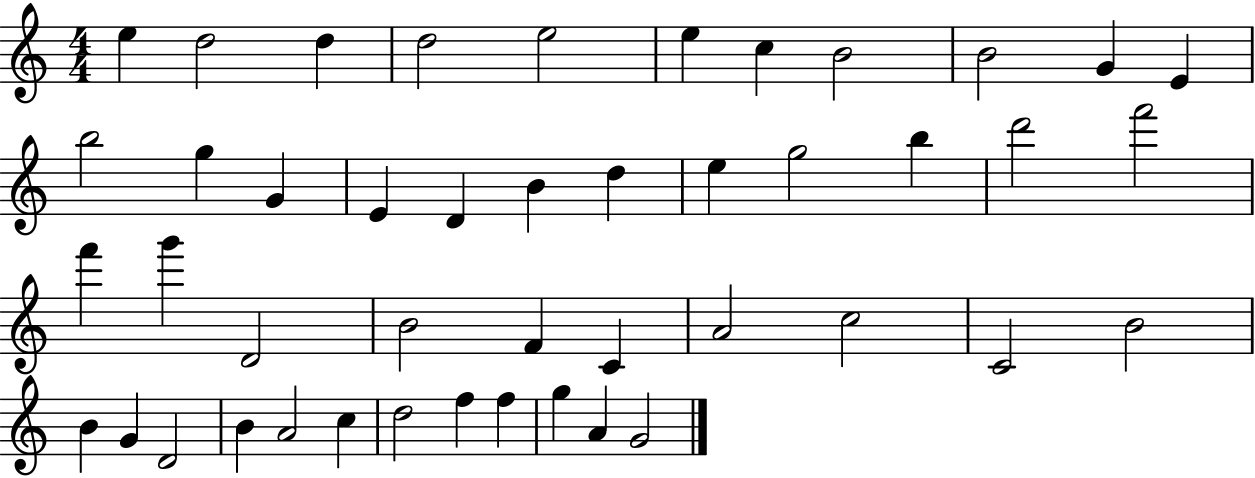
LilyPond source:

{
  \clef treble
  \numericTimeSignature
  \time 4/4
  \key c \major
  e''4 d''2 d''4 | d''2 e''2 | e''4 c''4 b'2 | b'2 g'4 e'4 | \break b''2 g''4 g'4 | e'4 d'4 b'4 d''4 | e''4 g''2 b''4 | d'''2 f'''2 | \break f'''4 g'''4 d'2 | b'2 f'4 c'4 | a'2 c''2 | c'2 b'2 | \break b'4 g'4 d'2 | b'4 a'2 c''4 | d''2 f''4 f''4 | g''4 a'4 g'2 | \break \bar "|."
}